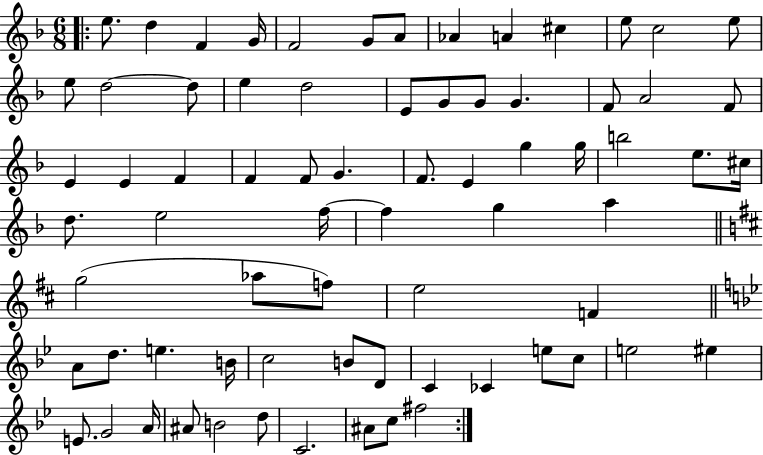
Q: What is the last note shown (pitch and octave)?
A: F#5